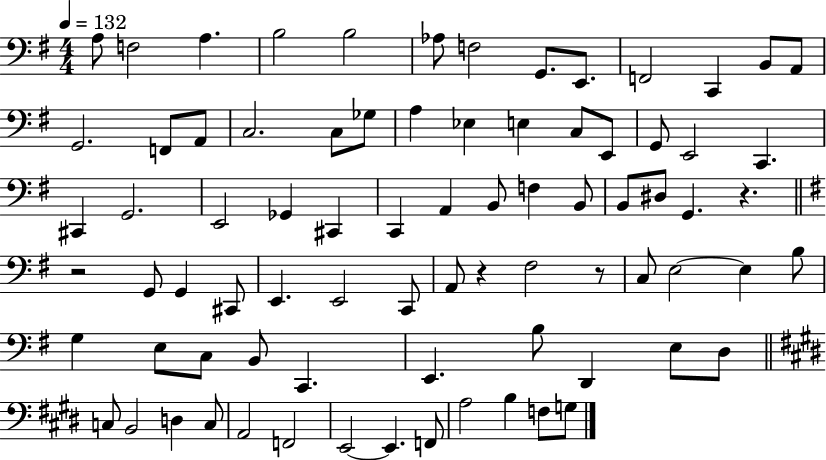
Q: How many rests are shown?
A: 4